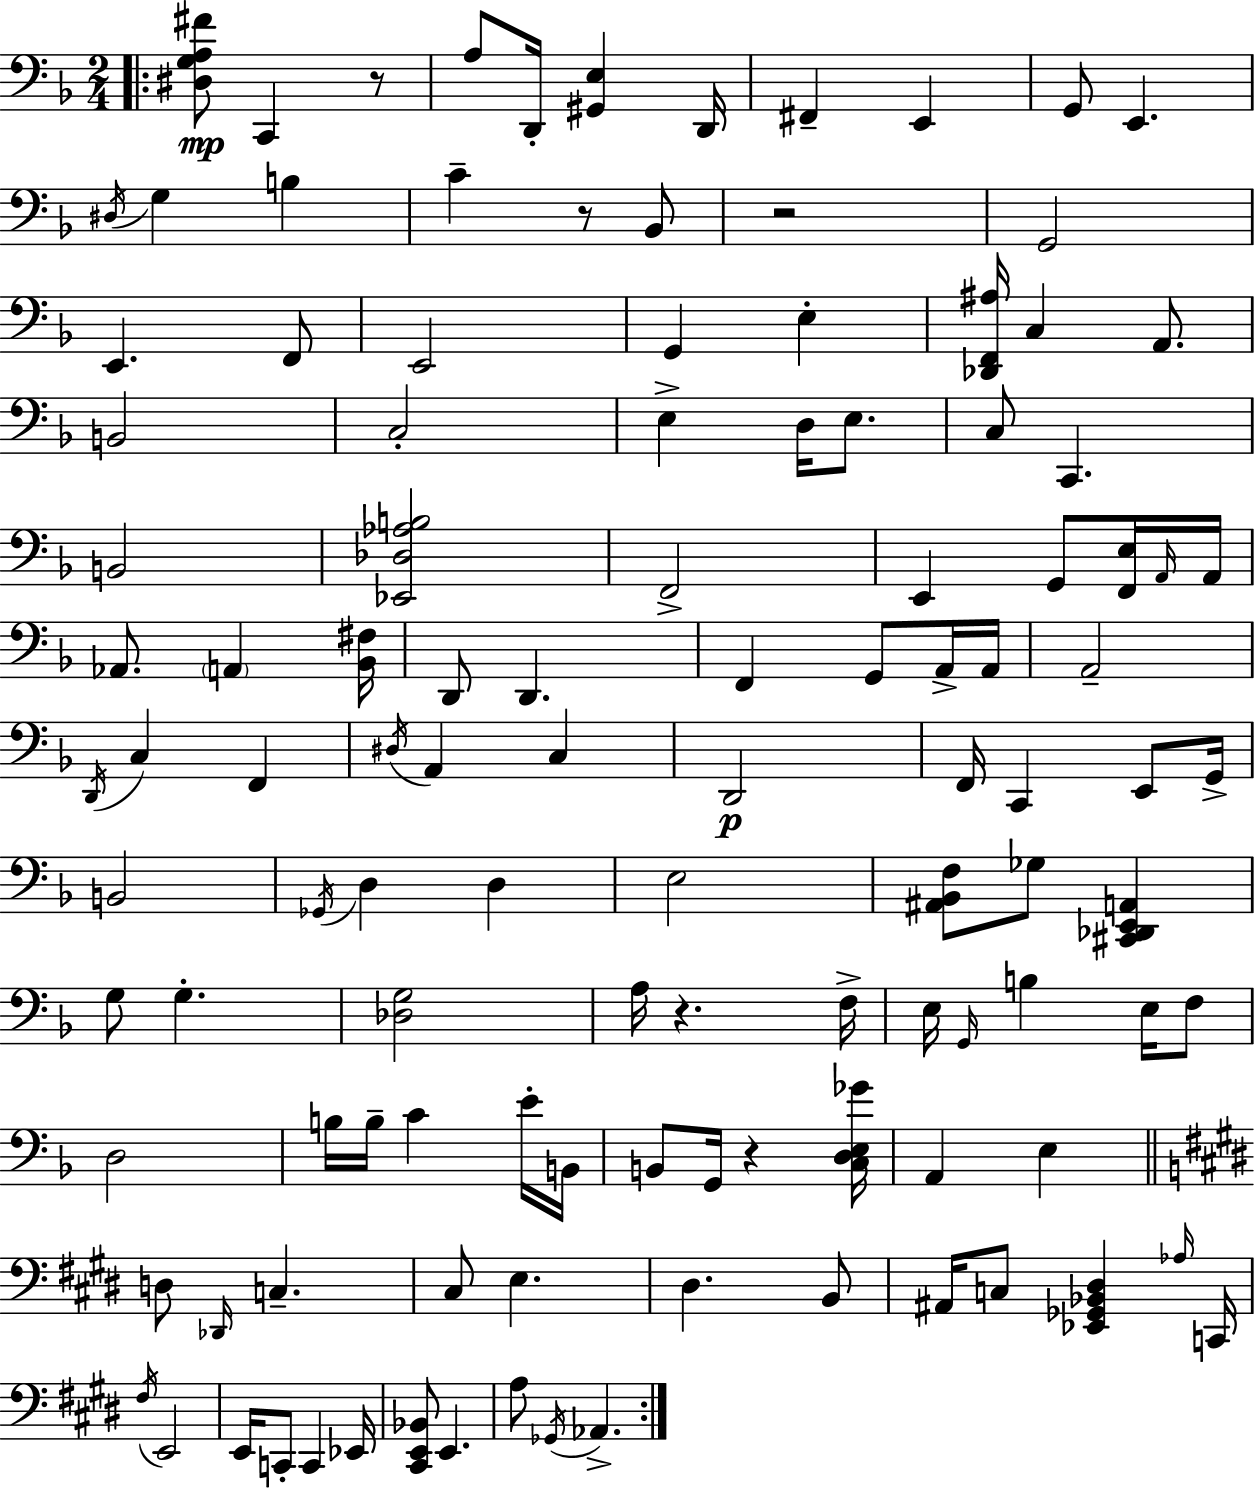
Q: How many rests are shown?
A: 5